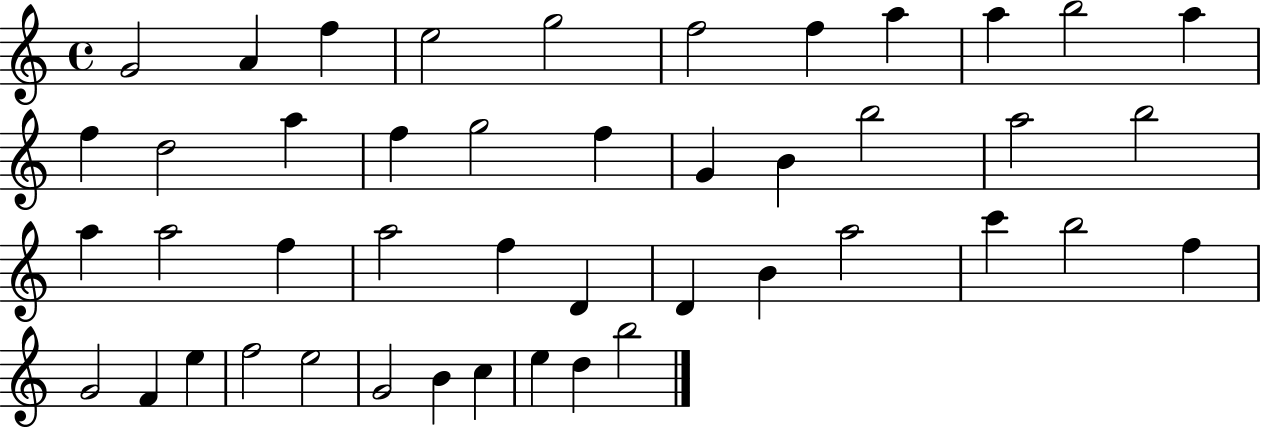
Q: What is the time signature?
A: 4/4